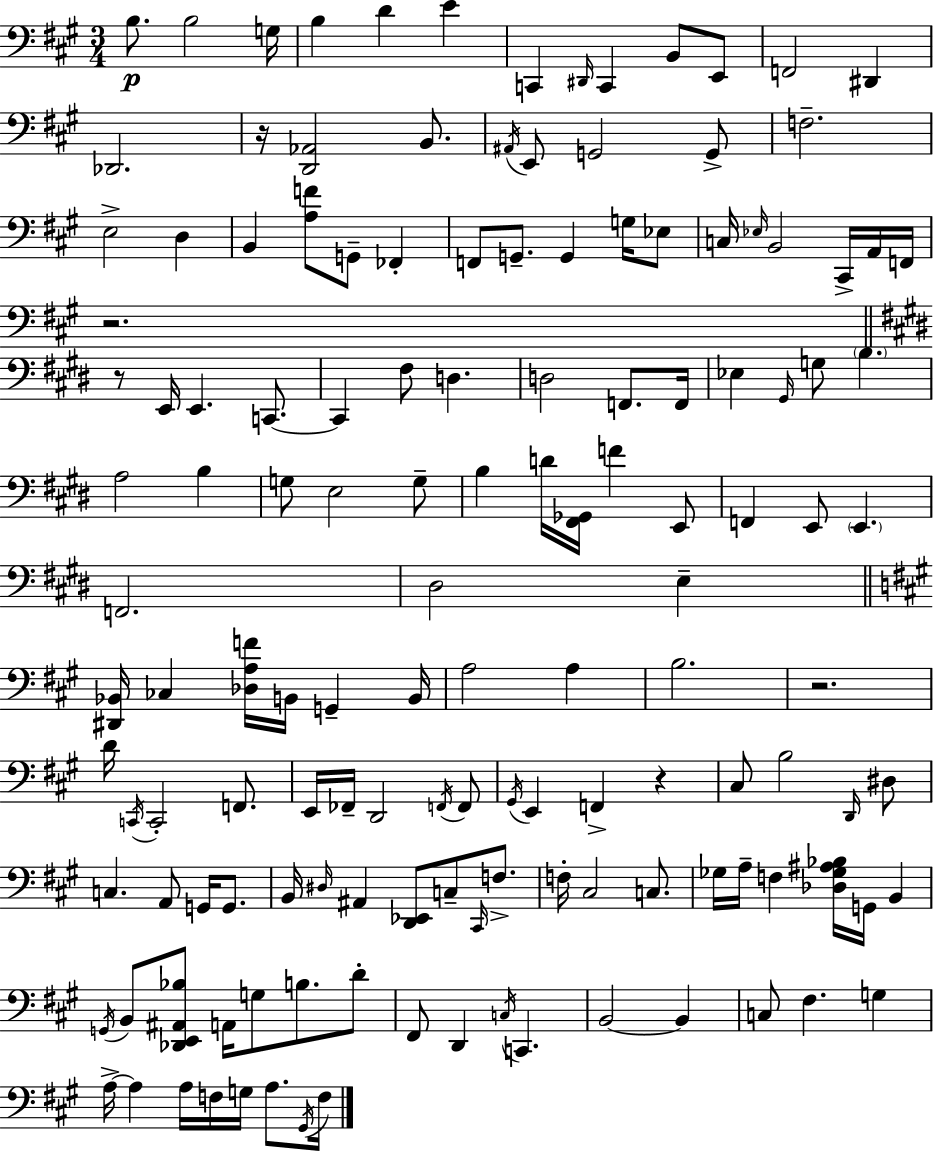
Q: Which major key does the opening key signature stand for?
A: A major